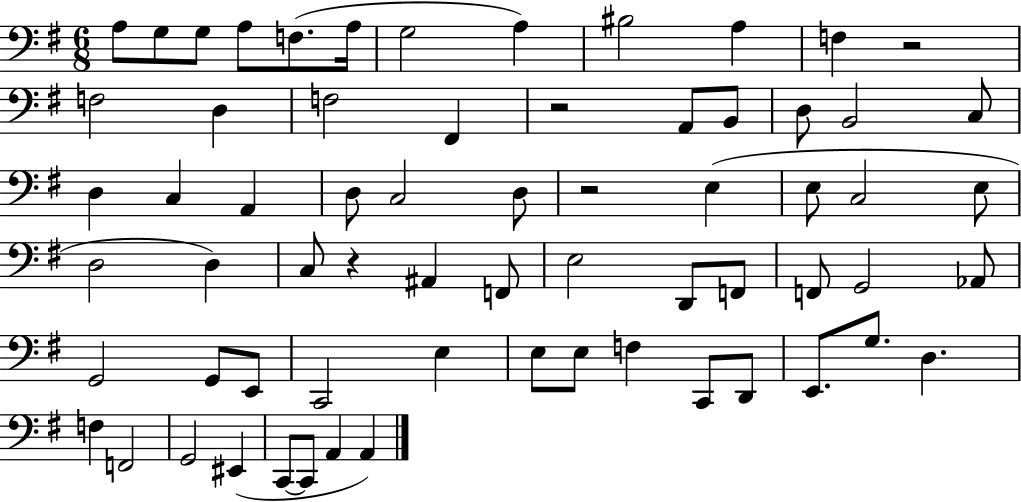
{
  \clef bass
  \numericTimeSignature
  \time 6/8
  \key g \major
  a8 g8 g8 a8 f8.( a16 | g2 a4) | bis2 a4 | f4 r2 | \break f2 d4 | f2 fis,4 | r2 a,8 b,8 | d8 b,2 c8 | \break d4 c4 a,4 | d8 c2 d8 | r2 e4( | e8 c2 e8 | \break d2 d4) | c8 r4 ais,4 f,8 | e2 d,8 f,8 | f,8 g,2 aes,8 | \break g,2 g,8 e,8 | c,2 e4 | e8 e8 f4 c,8 d,8 | e,8. g8. d4. | \break f4 f,2 | g,2 eis,4( | c,8~ c,8 a,4 a,4) | \bar "|."
}